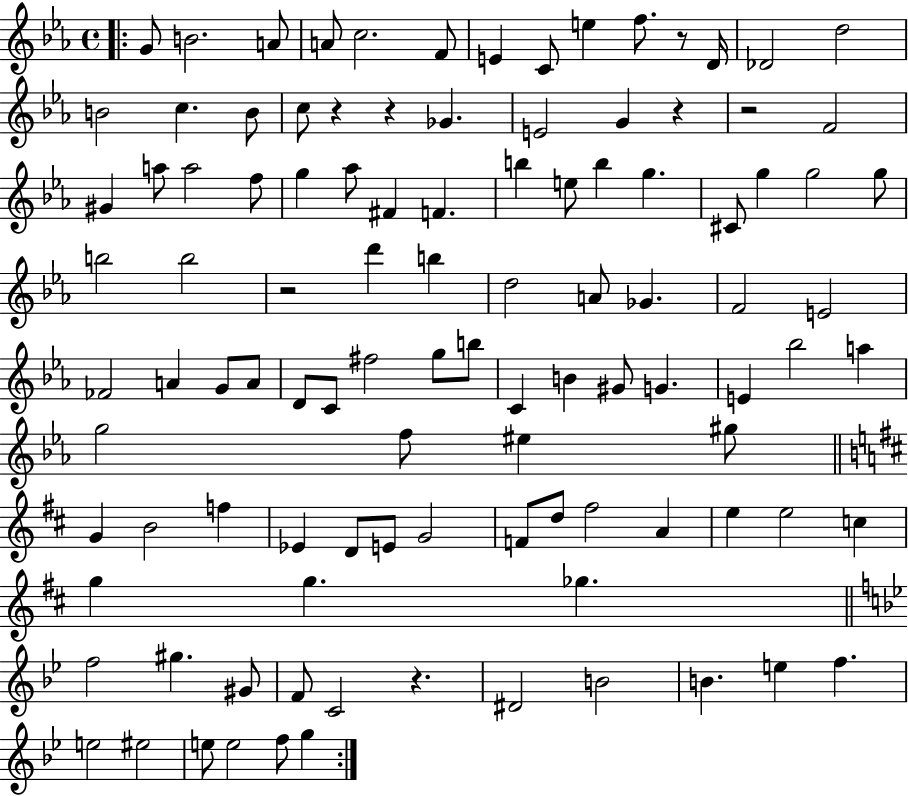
{
  \clef treble
  \time 4/4
  \defaultTimeSignature
  \key ees \major
  \repeat volta 2 { \bar ".|:" g'8 b'2. a'8 | a'8 c''2. f'8 | e'4 c'8 e''4 f''8. r8 d'16 | des'2 d''2 | \break b'2 c''4. b'8 | c''8 r4 r4 ges'4. | e'2 g'4 r4 | r2 f'2 | \break gis'4 a''8 a''2 f''8 | g''4 aes''8 fis'4 f'4. | b''4 e''8 b''4 g''4. | cis'8 g''4 g''2 g''8 | \break b''2 b''2 | r2 d'''4 b''4 | d''2 a'8 ges'4. | f'2 e'2 | \break fes'2 a'4 g'8 a'8 | d'8 c'8 fis''2 g''8 b''8 | c'4 b'4 gis'8 g'4. | e'4 bes''2 a''4 | \break g''2 f''8 eis''4 gis''8 | \bar "||" \break \key d \major g'4 b'2 f''4 | ees'4 d'8 e'8 g'2 | f'8 d''8 fis''2 a'4 | e''4 e''2 c''4 | \break g''4 g''4. ges''4. | \bar "||" \break \key g \minor f''2 gis''4. gis'8 | f'8 c'2 r4. | dis'2 b'2 | b'4. e''4 f''4. | \break e''2 eis''2 | e''8 e''2 f''8 g''4 | }
}